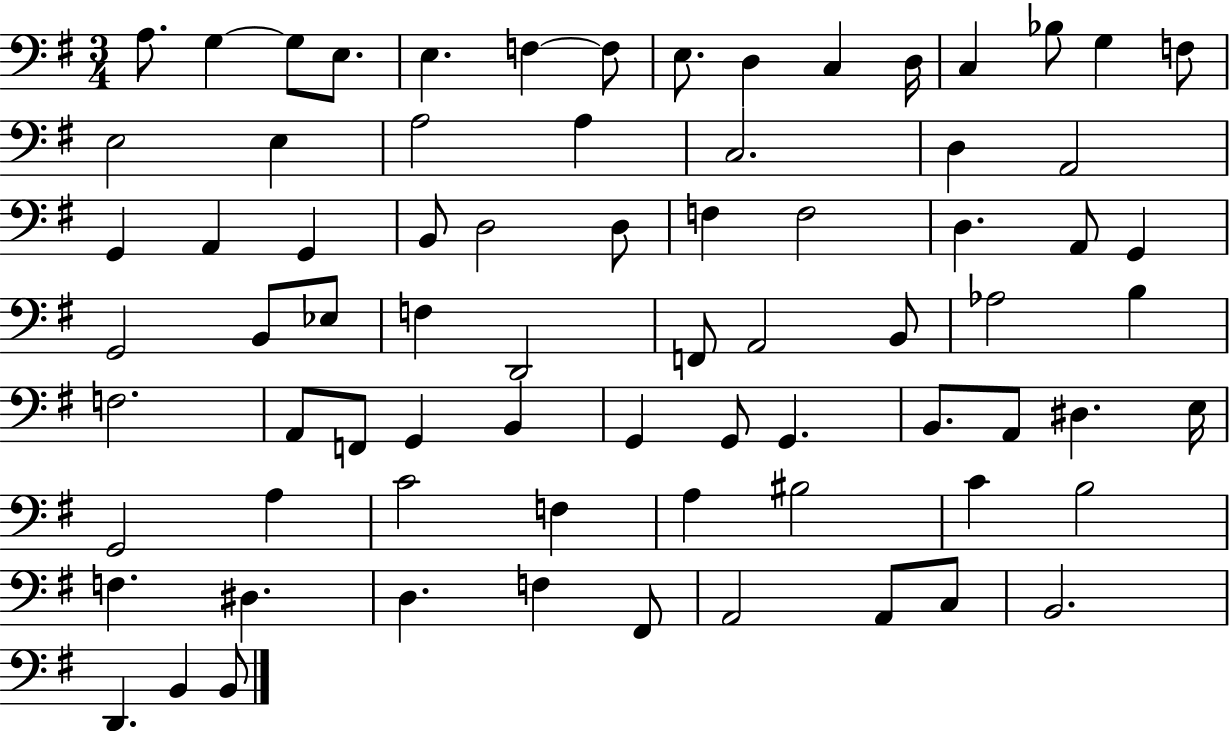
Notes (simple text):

A3/e. G3/q G3/e E3/e. E3/q. F3/q F3/e E3/e. D3/q C3/q D3/s C3/q Bb3/e G3/q F3/e E3/h E3/q A3/h A3/q C3/h. D3/q A2/h G2/q A2/q G2/q B2/e D3/h D3/e F3/q F3/h D3/q. A2/e G2/q G2/h B2/e Eb3/e F3/q D2/h F2/e A2/h B2/e Ab3/h B3/q F3/h. A2/e F2/e G2/q B2/q G2/q G2/e G2/q. B2/e. A2/e D#3/q. E3/s G2/h A3/q C4/h F3/q A3/q B#3/h C4/q B3/h F3/q. D#3/q. D3/q. F3/q F#2/e A2/h A2/e C3/e B2/h. D2/q. B2/q B2/e